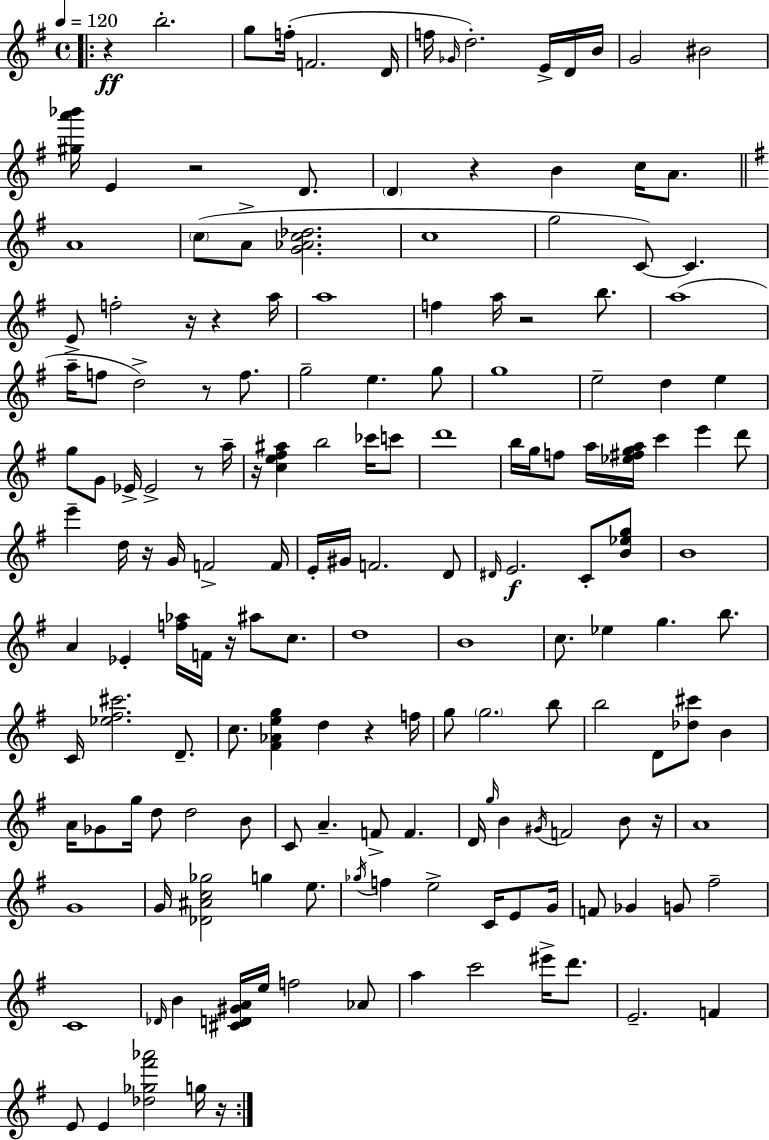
{
  \clef treble
  \time 4/4
  \defaultTimeSignature
  \key g \major
  \tempo 4 = 120
  \repeat volta 2 { \bar ".|:" r4\ff b''2.-. | g''8 f''16-.( f'2. d'16 | f''16 \grace { ges'16 } d''2.-.) e'16-> d'16 b'16 | g'2 bis'2 | \break <gis'' a''' bes'''>16 e'4 r2 d'8. | \parenthesize d'4 r4 b'4 c''16 a'8. | \bar "||" \break \key e \minor a'1 | \parenthesize c''8( a'8-> <g' aes' c'' des''>2. | c''1 | g''2 c'8~) c'4. | \break e'8-> f''2-. r16 r4 a''16 | a''1 | f''4 a''16 r2 b''8. | a''1( | \break a''16-- f''8 d''2->) r8 f''8. | g''2-- e''4. g''8 | g''1 | e''2-- d''4 e''4 | \break g''8 g'8 ees'16-> ees'2-> r8 a''16-- | r16 <c'' e'' fis'' ais''>4 b''2 ces'''16 c'''8 | d'''1 | b''16 g''16 f''8 a''16 <ees'' fis'' g'' a''>16 c'''4 e'''4 d'''8 | \break e'''4-- d''16 r16 g'16 f'2-> f'16 | e'16-. gis'16 f'2. d'8 | \grace { dis'16 }\f e'2. c'8-. <b' ees'' g''>8 | b'1 | \break a'4 ees'4-. <f'' aes''>16 f'16 r16 ais''8 c''8. | d''1 | b'1 | c''8. ees''4 g''4. b''8. | \break c'16 <ees'' fis'' cis'''>2. d'8.-- | c''8. <fis' aes' e'' g''>4 d''4 r4 f''16 | g''8 \parenthesize g''2. b''8 | b''2 d'8 <des'' cis'''>8 b'4 | \break a'16 ges'8 g''16 d''8 d''2 b'8 | c'8 a'4.-- f'8-> f'4. | d'16 \grace { g''16 } b'4 \acciaccatura { gis'16 } f'2 b'8 r16 | a'1 | \break g'1 | g'16 <des' ais' c'' ges''>2 g''4 e''8. | \acciaccatura { ges''16 } f''4 e''2-> c'16 e'8 g'16 | f'8 ges'4 g'8 fis''2-- | \break c'1 | \grace { des'16 } b'4 <cis' d' gis' a'>16 e''16 f''2 aes'8 | a''4 c'''2 eis'''16-> d'''8. | e'2.-- f'4 | \break e'8 e'4 <des'' ges'' fis''' aes'''>2 g''16 r16 | }
}